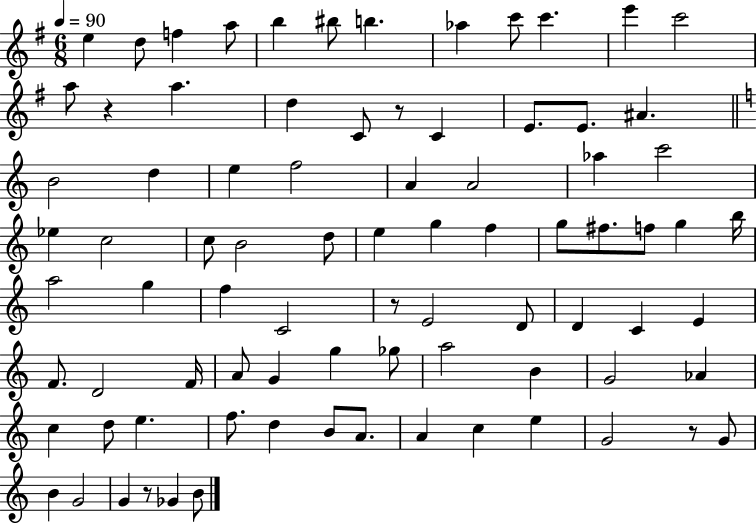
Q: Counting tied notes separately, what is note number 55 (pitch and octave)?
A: G4